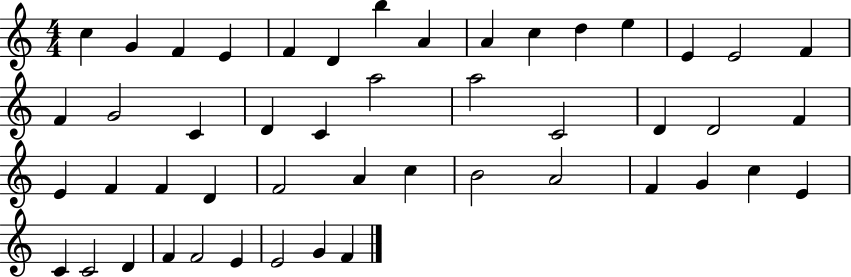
{
  \clef treble
  \numericTimeSignature
  \time 4/4
  \key c \major
  c''4 g'4 f'4 e'4 | f'4 d'4 b''4 a'4 | a'4 c''4 d''4 e''4 | e'4 e'2 f'4 | \break f'4 g'2 c'4 | d'4 c'4 a''2 | a''2 c'2 | d'4 d'2 f'4 | \break e'4 f'4 f'4 d'4 | f'2 a'4 c''4 | b'2 a'2 | f'4 g'4 c''4 e'4 | \break c'4 c'2 d'4 | f'4 f'2 e'4 | e'2 g'4 f'4 | \bar "|."
}